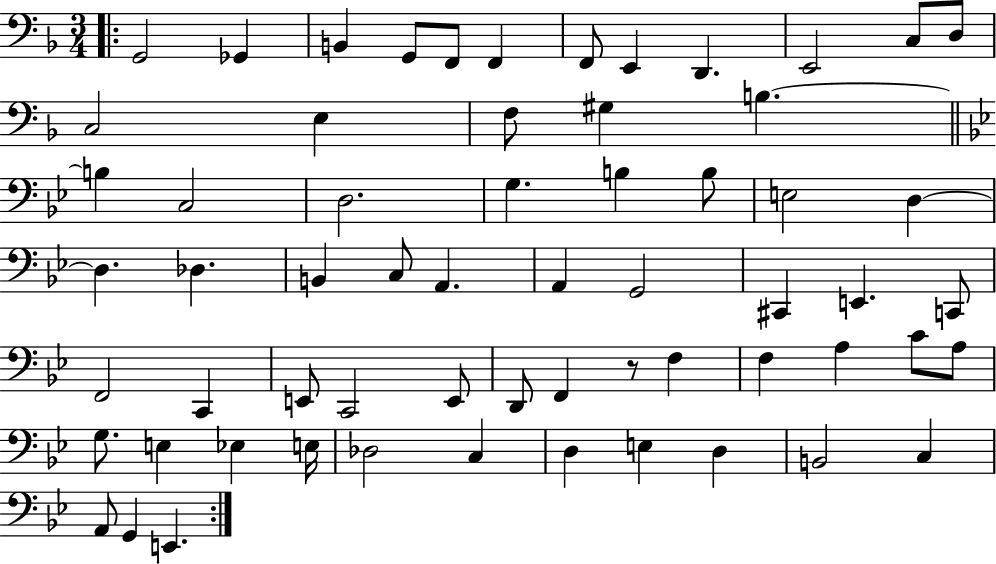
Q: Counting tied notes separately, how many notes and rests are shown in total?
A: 62